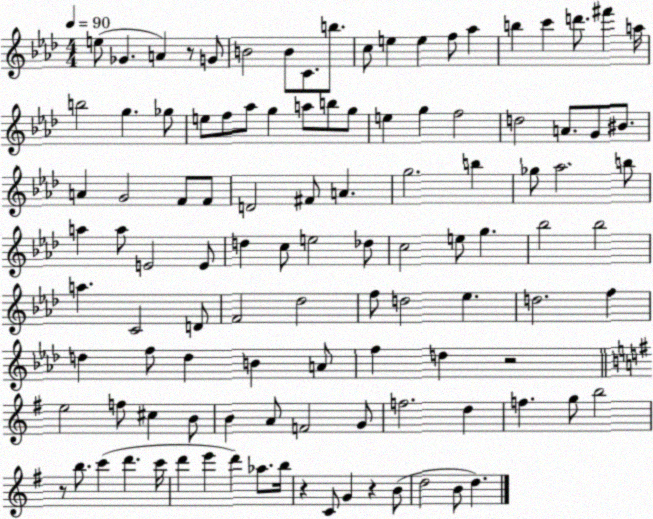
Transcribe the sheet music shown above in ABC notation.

X:1
T:
M:4/4
L:1/8
Q:1/4=90
K:Ab
(=e _G3 =A2) z =G | =B4 =B C3/2 =b3/2 | c =e2 =e2 f a2 | =b2 c'2 =d'3/2 ^f'2 =a/2 |
=b4 g3 _g | =e f a g2 =a =b g | =e2 g2 f4 | =d4 =A3/2 G ^B3/2 |
=A2 G4 F F | =D4 ^F =A3 | g6 =b2 | _g a6 =b |
=a2 =a =E4 =E | =d2 c =e4 _d | c4 =e g3 | b4 b4 |
=a3 C4 =D | F4 d4 | f =d4 e3 | =d6 f2 |
=d2 f =d2 =B2 =A | f2 =d2 z4 ||
K:G
e4 =f ^c2 B | B2 A =F4 G | =f6 d2 | =f3 g b4 |
z b3/2 (c'2 d'3 c'/2 | d'2 e'2 d'2) _a3/2 b/2 | z2 C G2 z2 (B | d4 B d3) |]